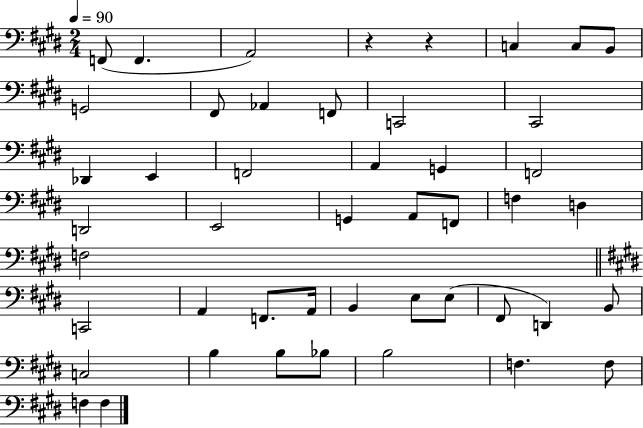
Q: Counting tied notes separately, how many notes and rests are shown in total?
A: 47